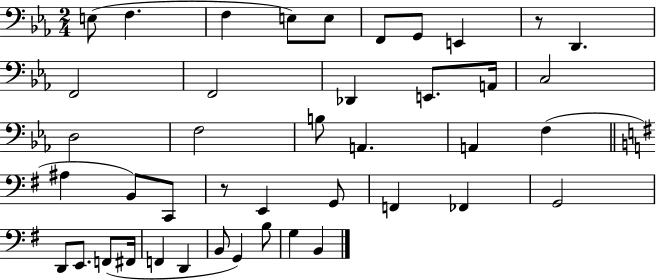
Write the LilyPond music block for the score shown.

{
  \clef bass
  \numericTimeSignature
  \time 2/4
  \key ees \major
  e8( f4. | f4 e8) e8 | f,8 g,8 e,4 | r8 d,4. | \break f,2 | f,2 | des,4 e,8. a,16 | c2 | \break d2 | f2 | b8 a,4. | a,4 f4( | \break \bar "||" \break \key e \minor ais4 b,8) c,8 | r8 e,4 g,8 | f,4 fes,4 | g,2 | \break d,8 e,8. f,8( fis,16 | f,4 d,4 | b,8 g,4) b8 | g4 b,4 | \break \bar "|."
}